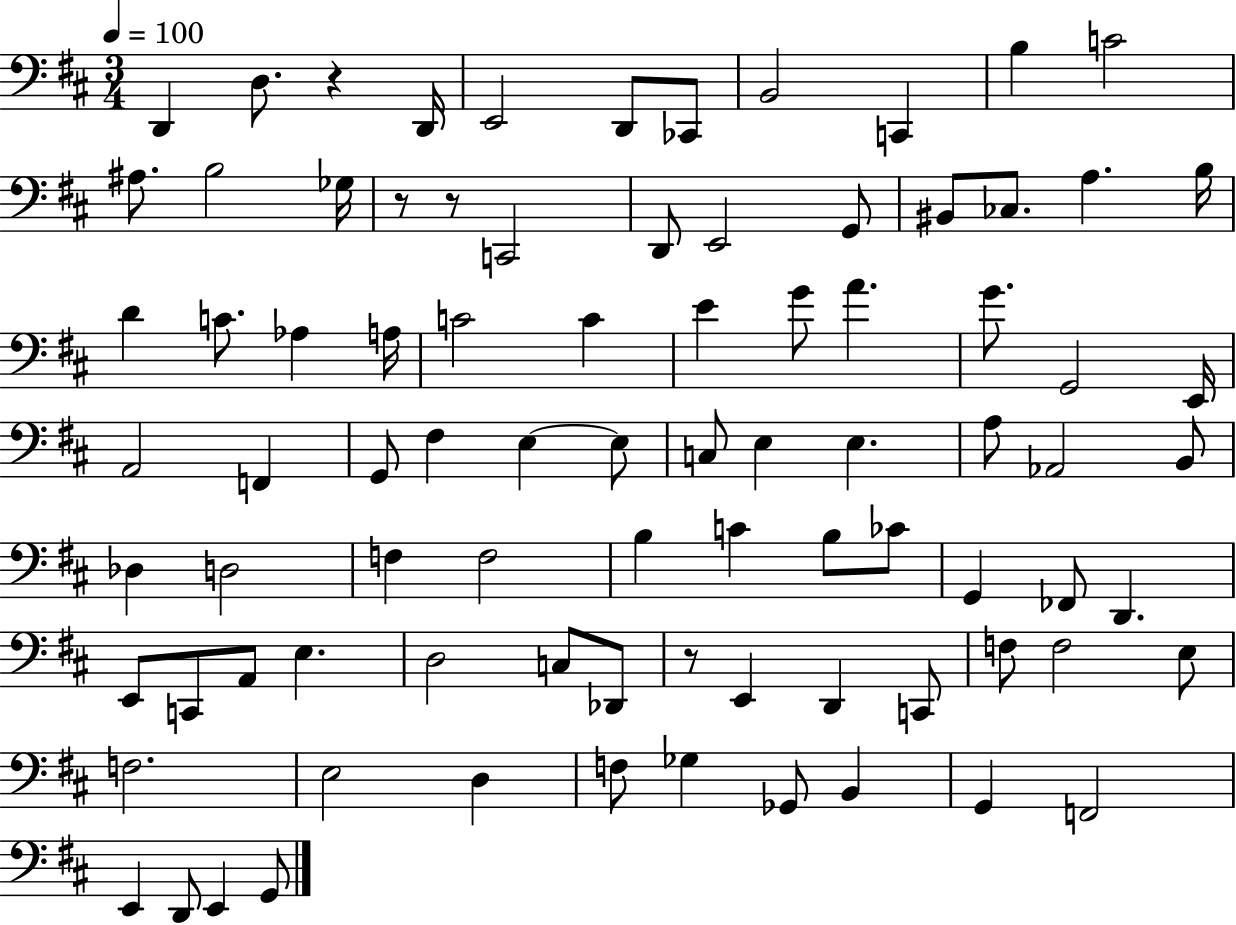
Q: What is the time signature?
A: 3/4